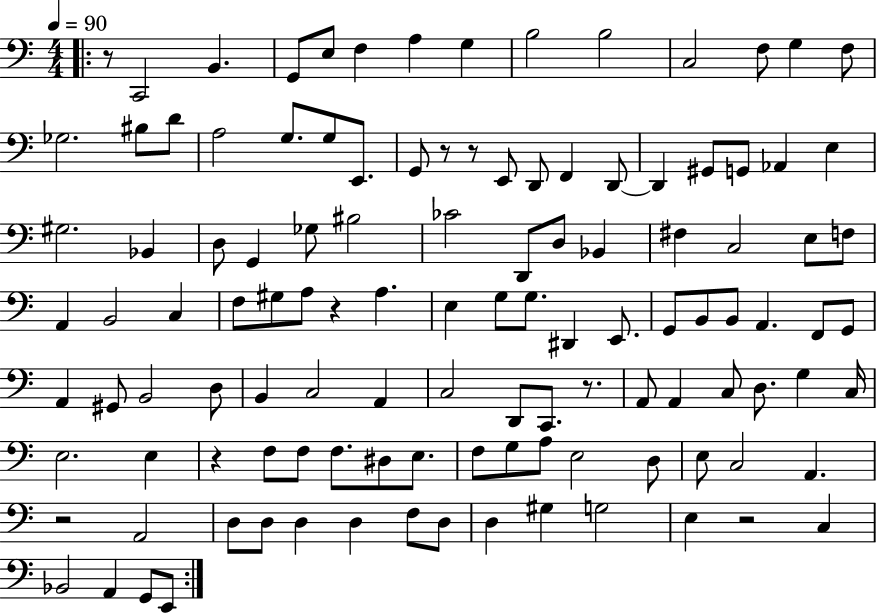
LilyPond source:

{
  \clef bass
  \numericTimeSignature
  \time 4/4
  \key c \major
  \tempo 4 = 90
  \repeat volta 2 { \bar ".|:" r8 c,2 b,4. | g,8 e8 f4 a4 g4 | b2 b2 | c2 f8 g4 f8 | \break ges2. bis8 d'8 | a2 g8. g8 e,8. | g,8 r8 r8 e,8 d,8 f,4 d,8~ | d,4 gis,8 g,8 aes,4 e4 | \break gis2. bes,4 | d8 g,4 ges8 bis2 | ces'2 d,8 d8 bes,4 | fis4 c2 e8 f8 | \break a,4 b,2 c4 | f8 gis8 a8 r4 a4. | e4 g8 g8. dis,4 e,8. | g,8 b,8 b,8 a,4. f,8 g,8 | \break a,4 gis,8 b,2 d8 | b,4 c2 a,4 | c2 d,8 c,8. r8. | a,8 a,4 c8 d8. g4 c16 | \break e2. e4 | r4 f8 f8 f8. dis8 e8. | f8 g8 a8 e2 d8 | e8 c2 a,4. | \break r2 a,2 | d8 d8 d4 d4 f8 d8 | d4 gis4 g2 | e4 r2 c4 | \break bes,2 a,4 g,8 e,8 | }
}